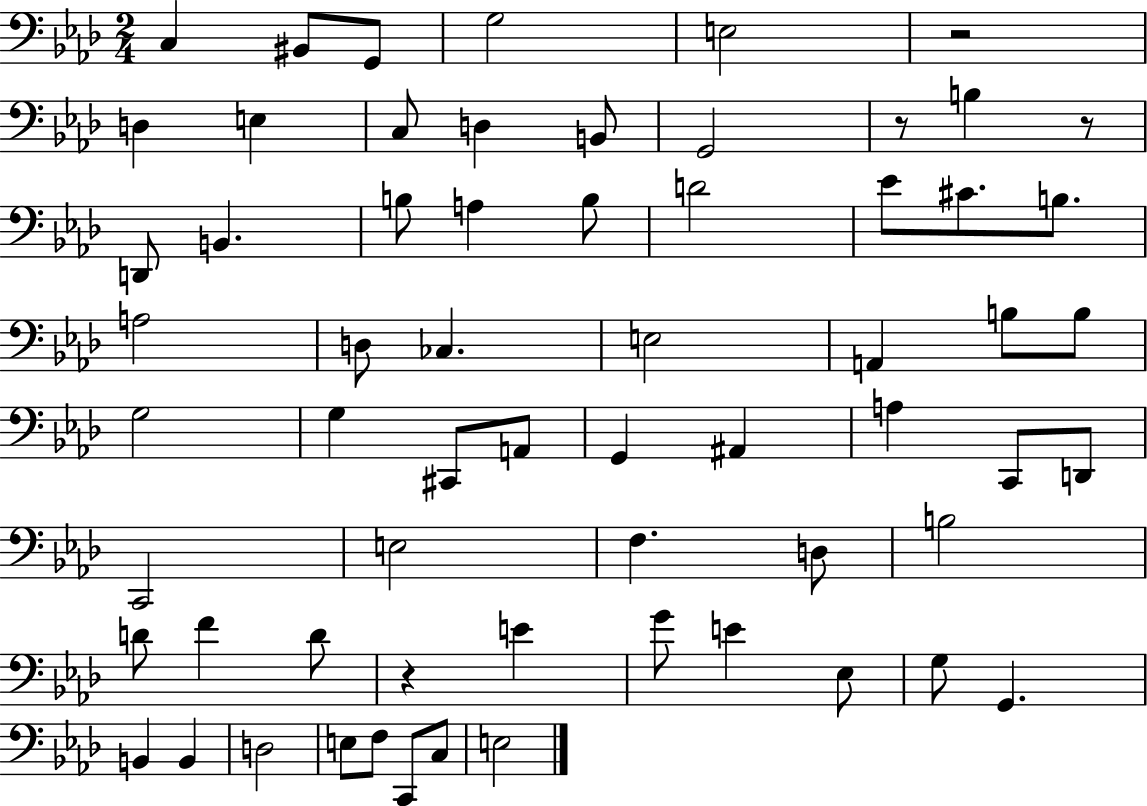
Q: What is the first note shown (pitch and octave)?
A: C3